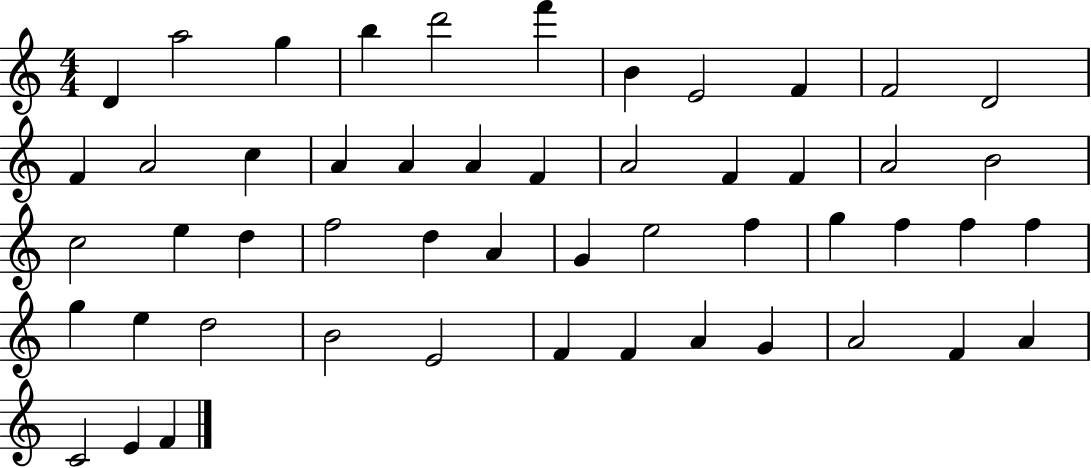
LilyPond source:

{
  \clef treble
  \numericTimeSignature
  \time 4/4
  \key c \major
  d'4 a''2 g''4 | b''4 d'''2 f'''4 | b'4 e'2 f'4 | f'2 d'2 | \break f'4 a'2 c''4 | a'4 a'4 a'4 f'4 | a'2 f'4 f'4 | a'2 b'2 | \break c''2 e''4 d''4 | f''2 d''4 a'4 | g'4 e''2 f''4 | g''4 f''4 f''4 f''4 | \break g''4 e''4 d''2 | b'2 e'2 | f'4 f'4 a'4 g'4 | a'2 f'4 a'4 | \break c'2 e'4 f'4 | \bar "|."
}